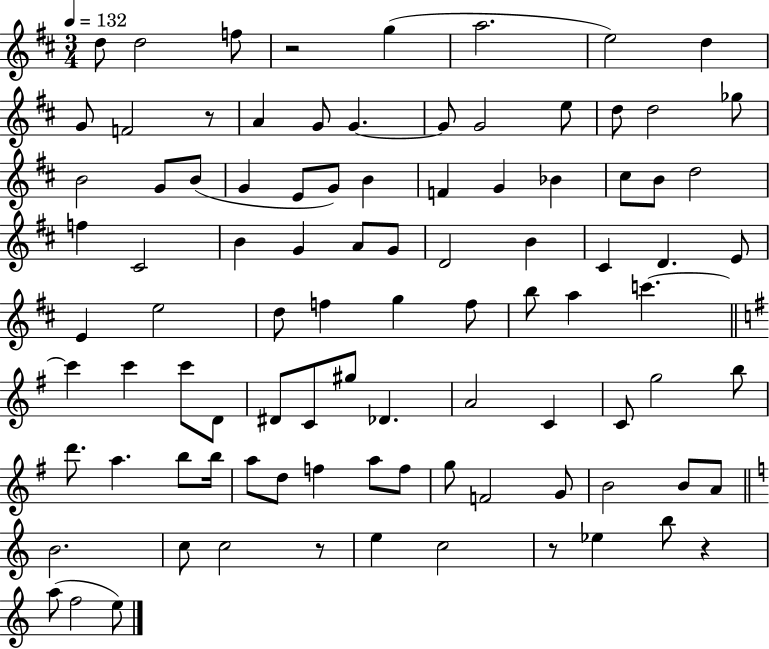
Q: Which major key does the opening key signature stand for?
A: D major